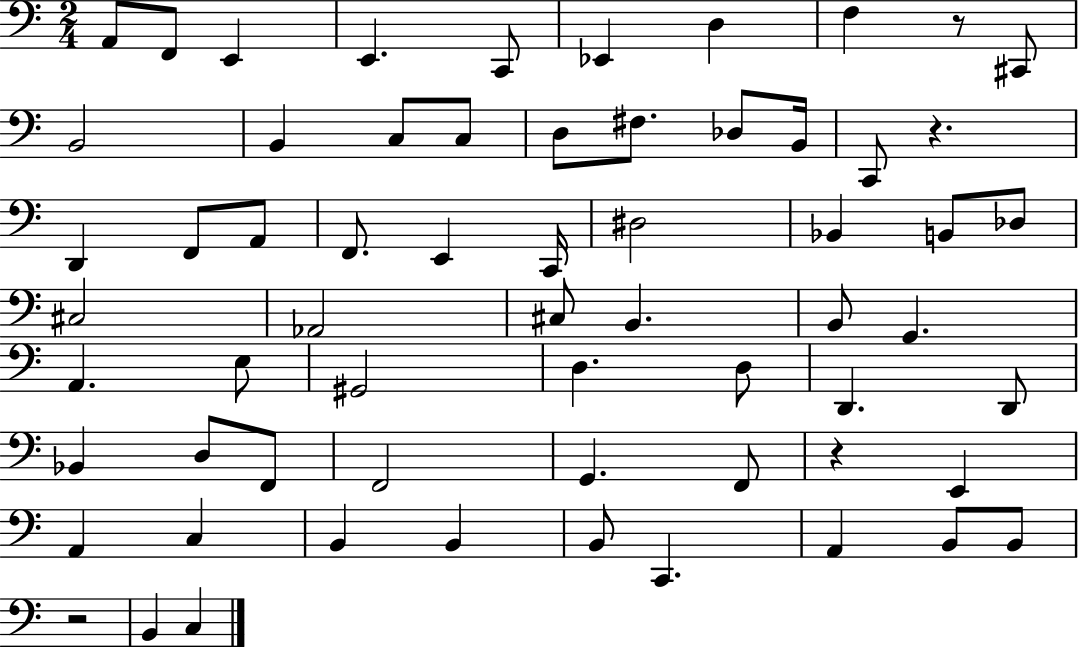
{
  \clef bass
  \numericTimeSignature
  \time 2/4
  \key c \major
  a,8 f,8 e,4 | e,4. c,8 | ees,4 d4 | f4 r8 cis,8 | \break b,2 | b,4 c8 c8 | d8 fis8. des8 b,16 | c,8 r4. | \break d,4 f,8 a,8 | f,8. e,4 c,16 | dis2 | bes,4 b,8 des8 | \break cis2 | aes,2 | cis8 b,4. | b,8 g,4. | \break a,4. e8 | gis,2 | d4. d8 | d,4. d,8 | \break bes,4 d8 f,8 | f,2 | g,4. f,8 | r4 e,4 | \break a,4 c4 | b,4 b,4 | b,8 c,4. | a,4 b,8 b,8 | \break r2 | b,4 c4 | \bar "|."
}